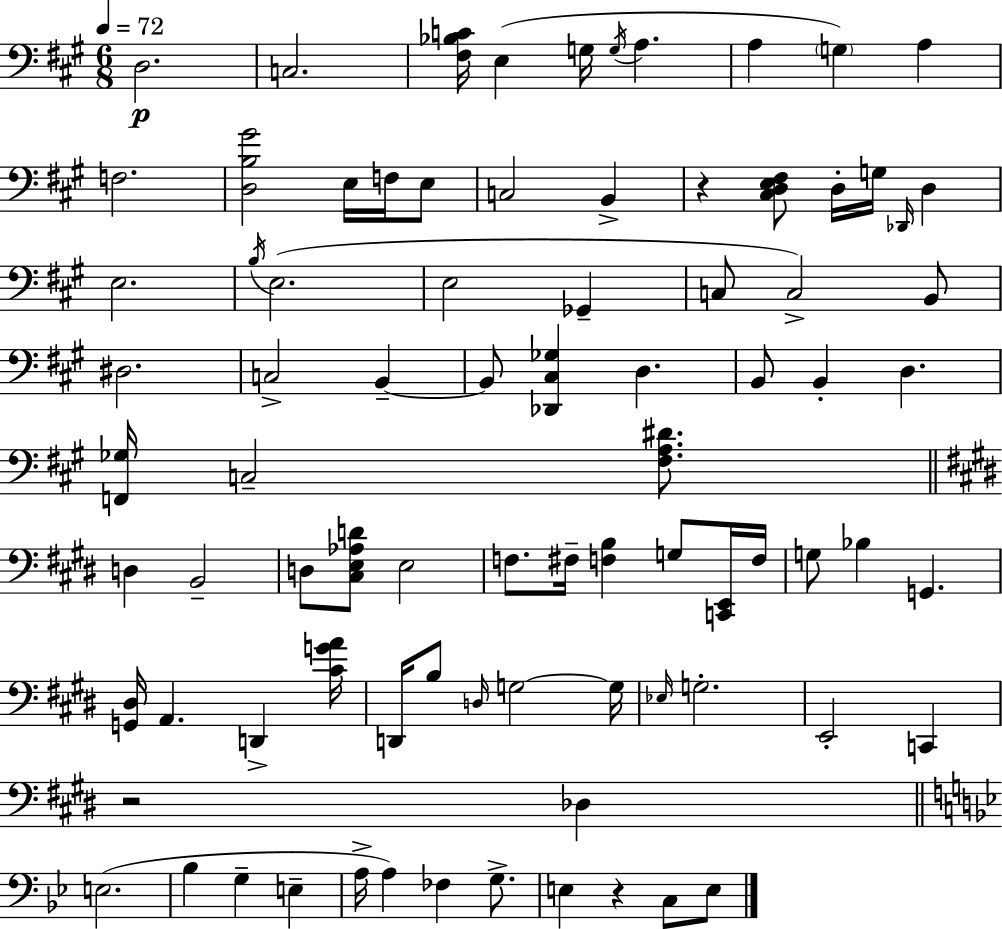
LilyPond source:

{
  \clef bass
  \numericTimeSignature
  \time 6/8
  \key a \major
  \tempo 4 = 72
  d2.\p | c2. | <fis bes c'>16 e4( g16 \acciaccatura { g16 } a4. | a4 \parenthesize g4) a4 | \break f2. | <d b gis'>2 e16 f16 e8 | c2 b,4-> | r4 <cis d e fis>8 d16-. g16 \grace { des,16 } d4 | \break e2. | \acciaccatura { b16 } e2.( | e2 ges,4-- | c8 c2->) b,8 | \break dis2. | c2-> b,4--~ | b,8 <des, cis ges>4 d4. | b,8 b,4-. d4. | \break <f, ges>16 c2-- <fis a dis'>8. | \bar "||" \break \key e \major d4 b,2-- | d8 <cis e aes d'>8 e2 | f8. fis16-- <f b>4 g8 <c, e,>16 f16 | g8 bes4 g,4. | \break <g, dis>16 a,4. d,4-> <cis' g' a'>16 | d,16 b8 \grace { d16 } g2~ g16 | \grace { ees16 } g2.-. | e,2-. c,4 | \break r2 des4 | \bar "||" \break \key bes \major e2.( | bes4 g4-- e4-- | a16-> a4) fes4 g8.-> | e4 r4 c8 e8 | \break \bar "|."
}